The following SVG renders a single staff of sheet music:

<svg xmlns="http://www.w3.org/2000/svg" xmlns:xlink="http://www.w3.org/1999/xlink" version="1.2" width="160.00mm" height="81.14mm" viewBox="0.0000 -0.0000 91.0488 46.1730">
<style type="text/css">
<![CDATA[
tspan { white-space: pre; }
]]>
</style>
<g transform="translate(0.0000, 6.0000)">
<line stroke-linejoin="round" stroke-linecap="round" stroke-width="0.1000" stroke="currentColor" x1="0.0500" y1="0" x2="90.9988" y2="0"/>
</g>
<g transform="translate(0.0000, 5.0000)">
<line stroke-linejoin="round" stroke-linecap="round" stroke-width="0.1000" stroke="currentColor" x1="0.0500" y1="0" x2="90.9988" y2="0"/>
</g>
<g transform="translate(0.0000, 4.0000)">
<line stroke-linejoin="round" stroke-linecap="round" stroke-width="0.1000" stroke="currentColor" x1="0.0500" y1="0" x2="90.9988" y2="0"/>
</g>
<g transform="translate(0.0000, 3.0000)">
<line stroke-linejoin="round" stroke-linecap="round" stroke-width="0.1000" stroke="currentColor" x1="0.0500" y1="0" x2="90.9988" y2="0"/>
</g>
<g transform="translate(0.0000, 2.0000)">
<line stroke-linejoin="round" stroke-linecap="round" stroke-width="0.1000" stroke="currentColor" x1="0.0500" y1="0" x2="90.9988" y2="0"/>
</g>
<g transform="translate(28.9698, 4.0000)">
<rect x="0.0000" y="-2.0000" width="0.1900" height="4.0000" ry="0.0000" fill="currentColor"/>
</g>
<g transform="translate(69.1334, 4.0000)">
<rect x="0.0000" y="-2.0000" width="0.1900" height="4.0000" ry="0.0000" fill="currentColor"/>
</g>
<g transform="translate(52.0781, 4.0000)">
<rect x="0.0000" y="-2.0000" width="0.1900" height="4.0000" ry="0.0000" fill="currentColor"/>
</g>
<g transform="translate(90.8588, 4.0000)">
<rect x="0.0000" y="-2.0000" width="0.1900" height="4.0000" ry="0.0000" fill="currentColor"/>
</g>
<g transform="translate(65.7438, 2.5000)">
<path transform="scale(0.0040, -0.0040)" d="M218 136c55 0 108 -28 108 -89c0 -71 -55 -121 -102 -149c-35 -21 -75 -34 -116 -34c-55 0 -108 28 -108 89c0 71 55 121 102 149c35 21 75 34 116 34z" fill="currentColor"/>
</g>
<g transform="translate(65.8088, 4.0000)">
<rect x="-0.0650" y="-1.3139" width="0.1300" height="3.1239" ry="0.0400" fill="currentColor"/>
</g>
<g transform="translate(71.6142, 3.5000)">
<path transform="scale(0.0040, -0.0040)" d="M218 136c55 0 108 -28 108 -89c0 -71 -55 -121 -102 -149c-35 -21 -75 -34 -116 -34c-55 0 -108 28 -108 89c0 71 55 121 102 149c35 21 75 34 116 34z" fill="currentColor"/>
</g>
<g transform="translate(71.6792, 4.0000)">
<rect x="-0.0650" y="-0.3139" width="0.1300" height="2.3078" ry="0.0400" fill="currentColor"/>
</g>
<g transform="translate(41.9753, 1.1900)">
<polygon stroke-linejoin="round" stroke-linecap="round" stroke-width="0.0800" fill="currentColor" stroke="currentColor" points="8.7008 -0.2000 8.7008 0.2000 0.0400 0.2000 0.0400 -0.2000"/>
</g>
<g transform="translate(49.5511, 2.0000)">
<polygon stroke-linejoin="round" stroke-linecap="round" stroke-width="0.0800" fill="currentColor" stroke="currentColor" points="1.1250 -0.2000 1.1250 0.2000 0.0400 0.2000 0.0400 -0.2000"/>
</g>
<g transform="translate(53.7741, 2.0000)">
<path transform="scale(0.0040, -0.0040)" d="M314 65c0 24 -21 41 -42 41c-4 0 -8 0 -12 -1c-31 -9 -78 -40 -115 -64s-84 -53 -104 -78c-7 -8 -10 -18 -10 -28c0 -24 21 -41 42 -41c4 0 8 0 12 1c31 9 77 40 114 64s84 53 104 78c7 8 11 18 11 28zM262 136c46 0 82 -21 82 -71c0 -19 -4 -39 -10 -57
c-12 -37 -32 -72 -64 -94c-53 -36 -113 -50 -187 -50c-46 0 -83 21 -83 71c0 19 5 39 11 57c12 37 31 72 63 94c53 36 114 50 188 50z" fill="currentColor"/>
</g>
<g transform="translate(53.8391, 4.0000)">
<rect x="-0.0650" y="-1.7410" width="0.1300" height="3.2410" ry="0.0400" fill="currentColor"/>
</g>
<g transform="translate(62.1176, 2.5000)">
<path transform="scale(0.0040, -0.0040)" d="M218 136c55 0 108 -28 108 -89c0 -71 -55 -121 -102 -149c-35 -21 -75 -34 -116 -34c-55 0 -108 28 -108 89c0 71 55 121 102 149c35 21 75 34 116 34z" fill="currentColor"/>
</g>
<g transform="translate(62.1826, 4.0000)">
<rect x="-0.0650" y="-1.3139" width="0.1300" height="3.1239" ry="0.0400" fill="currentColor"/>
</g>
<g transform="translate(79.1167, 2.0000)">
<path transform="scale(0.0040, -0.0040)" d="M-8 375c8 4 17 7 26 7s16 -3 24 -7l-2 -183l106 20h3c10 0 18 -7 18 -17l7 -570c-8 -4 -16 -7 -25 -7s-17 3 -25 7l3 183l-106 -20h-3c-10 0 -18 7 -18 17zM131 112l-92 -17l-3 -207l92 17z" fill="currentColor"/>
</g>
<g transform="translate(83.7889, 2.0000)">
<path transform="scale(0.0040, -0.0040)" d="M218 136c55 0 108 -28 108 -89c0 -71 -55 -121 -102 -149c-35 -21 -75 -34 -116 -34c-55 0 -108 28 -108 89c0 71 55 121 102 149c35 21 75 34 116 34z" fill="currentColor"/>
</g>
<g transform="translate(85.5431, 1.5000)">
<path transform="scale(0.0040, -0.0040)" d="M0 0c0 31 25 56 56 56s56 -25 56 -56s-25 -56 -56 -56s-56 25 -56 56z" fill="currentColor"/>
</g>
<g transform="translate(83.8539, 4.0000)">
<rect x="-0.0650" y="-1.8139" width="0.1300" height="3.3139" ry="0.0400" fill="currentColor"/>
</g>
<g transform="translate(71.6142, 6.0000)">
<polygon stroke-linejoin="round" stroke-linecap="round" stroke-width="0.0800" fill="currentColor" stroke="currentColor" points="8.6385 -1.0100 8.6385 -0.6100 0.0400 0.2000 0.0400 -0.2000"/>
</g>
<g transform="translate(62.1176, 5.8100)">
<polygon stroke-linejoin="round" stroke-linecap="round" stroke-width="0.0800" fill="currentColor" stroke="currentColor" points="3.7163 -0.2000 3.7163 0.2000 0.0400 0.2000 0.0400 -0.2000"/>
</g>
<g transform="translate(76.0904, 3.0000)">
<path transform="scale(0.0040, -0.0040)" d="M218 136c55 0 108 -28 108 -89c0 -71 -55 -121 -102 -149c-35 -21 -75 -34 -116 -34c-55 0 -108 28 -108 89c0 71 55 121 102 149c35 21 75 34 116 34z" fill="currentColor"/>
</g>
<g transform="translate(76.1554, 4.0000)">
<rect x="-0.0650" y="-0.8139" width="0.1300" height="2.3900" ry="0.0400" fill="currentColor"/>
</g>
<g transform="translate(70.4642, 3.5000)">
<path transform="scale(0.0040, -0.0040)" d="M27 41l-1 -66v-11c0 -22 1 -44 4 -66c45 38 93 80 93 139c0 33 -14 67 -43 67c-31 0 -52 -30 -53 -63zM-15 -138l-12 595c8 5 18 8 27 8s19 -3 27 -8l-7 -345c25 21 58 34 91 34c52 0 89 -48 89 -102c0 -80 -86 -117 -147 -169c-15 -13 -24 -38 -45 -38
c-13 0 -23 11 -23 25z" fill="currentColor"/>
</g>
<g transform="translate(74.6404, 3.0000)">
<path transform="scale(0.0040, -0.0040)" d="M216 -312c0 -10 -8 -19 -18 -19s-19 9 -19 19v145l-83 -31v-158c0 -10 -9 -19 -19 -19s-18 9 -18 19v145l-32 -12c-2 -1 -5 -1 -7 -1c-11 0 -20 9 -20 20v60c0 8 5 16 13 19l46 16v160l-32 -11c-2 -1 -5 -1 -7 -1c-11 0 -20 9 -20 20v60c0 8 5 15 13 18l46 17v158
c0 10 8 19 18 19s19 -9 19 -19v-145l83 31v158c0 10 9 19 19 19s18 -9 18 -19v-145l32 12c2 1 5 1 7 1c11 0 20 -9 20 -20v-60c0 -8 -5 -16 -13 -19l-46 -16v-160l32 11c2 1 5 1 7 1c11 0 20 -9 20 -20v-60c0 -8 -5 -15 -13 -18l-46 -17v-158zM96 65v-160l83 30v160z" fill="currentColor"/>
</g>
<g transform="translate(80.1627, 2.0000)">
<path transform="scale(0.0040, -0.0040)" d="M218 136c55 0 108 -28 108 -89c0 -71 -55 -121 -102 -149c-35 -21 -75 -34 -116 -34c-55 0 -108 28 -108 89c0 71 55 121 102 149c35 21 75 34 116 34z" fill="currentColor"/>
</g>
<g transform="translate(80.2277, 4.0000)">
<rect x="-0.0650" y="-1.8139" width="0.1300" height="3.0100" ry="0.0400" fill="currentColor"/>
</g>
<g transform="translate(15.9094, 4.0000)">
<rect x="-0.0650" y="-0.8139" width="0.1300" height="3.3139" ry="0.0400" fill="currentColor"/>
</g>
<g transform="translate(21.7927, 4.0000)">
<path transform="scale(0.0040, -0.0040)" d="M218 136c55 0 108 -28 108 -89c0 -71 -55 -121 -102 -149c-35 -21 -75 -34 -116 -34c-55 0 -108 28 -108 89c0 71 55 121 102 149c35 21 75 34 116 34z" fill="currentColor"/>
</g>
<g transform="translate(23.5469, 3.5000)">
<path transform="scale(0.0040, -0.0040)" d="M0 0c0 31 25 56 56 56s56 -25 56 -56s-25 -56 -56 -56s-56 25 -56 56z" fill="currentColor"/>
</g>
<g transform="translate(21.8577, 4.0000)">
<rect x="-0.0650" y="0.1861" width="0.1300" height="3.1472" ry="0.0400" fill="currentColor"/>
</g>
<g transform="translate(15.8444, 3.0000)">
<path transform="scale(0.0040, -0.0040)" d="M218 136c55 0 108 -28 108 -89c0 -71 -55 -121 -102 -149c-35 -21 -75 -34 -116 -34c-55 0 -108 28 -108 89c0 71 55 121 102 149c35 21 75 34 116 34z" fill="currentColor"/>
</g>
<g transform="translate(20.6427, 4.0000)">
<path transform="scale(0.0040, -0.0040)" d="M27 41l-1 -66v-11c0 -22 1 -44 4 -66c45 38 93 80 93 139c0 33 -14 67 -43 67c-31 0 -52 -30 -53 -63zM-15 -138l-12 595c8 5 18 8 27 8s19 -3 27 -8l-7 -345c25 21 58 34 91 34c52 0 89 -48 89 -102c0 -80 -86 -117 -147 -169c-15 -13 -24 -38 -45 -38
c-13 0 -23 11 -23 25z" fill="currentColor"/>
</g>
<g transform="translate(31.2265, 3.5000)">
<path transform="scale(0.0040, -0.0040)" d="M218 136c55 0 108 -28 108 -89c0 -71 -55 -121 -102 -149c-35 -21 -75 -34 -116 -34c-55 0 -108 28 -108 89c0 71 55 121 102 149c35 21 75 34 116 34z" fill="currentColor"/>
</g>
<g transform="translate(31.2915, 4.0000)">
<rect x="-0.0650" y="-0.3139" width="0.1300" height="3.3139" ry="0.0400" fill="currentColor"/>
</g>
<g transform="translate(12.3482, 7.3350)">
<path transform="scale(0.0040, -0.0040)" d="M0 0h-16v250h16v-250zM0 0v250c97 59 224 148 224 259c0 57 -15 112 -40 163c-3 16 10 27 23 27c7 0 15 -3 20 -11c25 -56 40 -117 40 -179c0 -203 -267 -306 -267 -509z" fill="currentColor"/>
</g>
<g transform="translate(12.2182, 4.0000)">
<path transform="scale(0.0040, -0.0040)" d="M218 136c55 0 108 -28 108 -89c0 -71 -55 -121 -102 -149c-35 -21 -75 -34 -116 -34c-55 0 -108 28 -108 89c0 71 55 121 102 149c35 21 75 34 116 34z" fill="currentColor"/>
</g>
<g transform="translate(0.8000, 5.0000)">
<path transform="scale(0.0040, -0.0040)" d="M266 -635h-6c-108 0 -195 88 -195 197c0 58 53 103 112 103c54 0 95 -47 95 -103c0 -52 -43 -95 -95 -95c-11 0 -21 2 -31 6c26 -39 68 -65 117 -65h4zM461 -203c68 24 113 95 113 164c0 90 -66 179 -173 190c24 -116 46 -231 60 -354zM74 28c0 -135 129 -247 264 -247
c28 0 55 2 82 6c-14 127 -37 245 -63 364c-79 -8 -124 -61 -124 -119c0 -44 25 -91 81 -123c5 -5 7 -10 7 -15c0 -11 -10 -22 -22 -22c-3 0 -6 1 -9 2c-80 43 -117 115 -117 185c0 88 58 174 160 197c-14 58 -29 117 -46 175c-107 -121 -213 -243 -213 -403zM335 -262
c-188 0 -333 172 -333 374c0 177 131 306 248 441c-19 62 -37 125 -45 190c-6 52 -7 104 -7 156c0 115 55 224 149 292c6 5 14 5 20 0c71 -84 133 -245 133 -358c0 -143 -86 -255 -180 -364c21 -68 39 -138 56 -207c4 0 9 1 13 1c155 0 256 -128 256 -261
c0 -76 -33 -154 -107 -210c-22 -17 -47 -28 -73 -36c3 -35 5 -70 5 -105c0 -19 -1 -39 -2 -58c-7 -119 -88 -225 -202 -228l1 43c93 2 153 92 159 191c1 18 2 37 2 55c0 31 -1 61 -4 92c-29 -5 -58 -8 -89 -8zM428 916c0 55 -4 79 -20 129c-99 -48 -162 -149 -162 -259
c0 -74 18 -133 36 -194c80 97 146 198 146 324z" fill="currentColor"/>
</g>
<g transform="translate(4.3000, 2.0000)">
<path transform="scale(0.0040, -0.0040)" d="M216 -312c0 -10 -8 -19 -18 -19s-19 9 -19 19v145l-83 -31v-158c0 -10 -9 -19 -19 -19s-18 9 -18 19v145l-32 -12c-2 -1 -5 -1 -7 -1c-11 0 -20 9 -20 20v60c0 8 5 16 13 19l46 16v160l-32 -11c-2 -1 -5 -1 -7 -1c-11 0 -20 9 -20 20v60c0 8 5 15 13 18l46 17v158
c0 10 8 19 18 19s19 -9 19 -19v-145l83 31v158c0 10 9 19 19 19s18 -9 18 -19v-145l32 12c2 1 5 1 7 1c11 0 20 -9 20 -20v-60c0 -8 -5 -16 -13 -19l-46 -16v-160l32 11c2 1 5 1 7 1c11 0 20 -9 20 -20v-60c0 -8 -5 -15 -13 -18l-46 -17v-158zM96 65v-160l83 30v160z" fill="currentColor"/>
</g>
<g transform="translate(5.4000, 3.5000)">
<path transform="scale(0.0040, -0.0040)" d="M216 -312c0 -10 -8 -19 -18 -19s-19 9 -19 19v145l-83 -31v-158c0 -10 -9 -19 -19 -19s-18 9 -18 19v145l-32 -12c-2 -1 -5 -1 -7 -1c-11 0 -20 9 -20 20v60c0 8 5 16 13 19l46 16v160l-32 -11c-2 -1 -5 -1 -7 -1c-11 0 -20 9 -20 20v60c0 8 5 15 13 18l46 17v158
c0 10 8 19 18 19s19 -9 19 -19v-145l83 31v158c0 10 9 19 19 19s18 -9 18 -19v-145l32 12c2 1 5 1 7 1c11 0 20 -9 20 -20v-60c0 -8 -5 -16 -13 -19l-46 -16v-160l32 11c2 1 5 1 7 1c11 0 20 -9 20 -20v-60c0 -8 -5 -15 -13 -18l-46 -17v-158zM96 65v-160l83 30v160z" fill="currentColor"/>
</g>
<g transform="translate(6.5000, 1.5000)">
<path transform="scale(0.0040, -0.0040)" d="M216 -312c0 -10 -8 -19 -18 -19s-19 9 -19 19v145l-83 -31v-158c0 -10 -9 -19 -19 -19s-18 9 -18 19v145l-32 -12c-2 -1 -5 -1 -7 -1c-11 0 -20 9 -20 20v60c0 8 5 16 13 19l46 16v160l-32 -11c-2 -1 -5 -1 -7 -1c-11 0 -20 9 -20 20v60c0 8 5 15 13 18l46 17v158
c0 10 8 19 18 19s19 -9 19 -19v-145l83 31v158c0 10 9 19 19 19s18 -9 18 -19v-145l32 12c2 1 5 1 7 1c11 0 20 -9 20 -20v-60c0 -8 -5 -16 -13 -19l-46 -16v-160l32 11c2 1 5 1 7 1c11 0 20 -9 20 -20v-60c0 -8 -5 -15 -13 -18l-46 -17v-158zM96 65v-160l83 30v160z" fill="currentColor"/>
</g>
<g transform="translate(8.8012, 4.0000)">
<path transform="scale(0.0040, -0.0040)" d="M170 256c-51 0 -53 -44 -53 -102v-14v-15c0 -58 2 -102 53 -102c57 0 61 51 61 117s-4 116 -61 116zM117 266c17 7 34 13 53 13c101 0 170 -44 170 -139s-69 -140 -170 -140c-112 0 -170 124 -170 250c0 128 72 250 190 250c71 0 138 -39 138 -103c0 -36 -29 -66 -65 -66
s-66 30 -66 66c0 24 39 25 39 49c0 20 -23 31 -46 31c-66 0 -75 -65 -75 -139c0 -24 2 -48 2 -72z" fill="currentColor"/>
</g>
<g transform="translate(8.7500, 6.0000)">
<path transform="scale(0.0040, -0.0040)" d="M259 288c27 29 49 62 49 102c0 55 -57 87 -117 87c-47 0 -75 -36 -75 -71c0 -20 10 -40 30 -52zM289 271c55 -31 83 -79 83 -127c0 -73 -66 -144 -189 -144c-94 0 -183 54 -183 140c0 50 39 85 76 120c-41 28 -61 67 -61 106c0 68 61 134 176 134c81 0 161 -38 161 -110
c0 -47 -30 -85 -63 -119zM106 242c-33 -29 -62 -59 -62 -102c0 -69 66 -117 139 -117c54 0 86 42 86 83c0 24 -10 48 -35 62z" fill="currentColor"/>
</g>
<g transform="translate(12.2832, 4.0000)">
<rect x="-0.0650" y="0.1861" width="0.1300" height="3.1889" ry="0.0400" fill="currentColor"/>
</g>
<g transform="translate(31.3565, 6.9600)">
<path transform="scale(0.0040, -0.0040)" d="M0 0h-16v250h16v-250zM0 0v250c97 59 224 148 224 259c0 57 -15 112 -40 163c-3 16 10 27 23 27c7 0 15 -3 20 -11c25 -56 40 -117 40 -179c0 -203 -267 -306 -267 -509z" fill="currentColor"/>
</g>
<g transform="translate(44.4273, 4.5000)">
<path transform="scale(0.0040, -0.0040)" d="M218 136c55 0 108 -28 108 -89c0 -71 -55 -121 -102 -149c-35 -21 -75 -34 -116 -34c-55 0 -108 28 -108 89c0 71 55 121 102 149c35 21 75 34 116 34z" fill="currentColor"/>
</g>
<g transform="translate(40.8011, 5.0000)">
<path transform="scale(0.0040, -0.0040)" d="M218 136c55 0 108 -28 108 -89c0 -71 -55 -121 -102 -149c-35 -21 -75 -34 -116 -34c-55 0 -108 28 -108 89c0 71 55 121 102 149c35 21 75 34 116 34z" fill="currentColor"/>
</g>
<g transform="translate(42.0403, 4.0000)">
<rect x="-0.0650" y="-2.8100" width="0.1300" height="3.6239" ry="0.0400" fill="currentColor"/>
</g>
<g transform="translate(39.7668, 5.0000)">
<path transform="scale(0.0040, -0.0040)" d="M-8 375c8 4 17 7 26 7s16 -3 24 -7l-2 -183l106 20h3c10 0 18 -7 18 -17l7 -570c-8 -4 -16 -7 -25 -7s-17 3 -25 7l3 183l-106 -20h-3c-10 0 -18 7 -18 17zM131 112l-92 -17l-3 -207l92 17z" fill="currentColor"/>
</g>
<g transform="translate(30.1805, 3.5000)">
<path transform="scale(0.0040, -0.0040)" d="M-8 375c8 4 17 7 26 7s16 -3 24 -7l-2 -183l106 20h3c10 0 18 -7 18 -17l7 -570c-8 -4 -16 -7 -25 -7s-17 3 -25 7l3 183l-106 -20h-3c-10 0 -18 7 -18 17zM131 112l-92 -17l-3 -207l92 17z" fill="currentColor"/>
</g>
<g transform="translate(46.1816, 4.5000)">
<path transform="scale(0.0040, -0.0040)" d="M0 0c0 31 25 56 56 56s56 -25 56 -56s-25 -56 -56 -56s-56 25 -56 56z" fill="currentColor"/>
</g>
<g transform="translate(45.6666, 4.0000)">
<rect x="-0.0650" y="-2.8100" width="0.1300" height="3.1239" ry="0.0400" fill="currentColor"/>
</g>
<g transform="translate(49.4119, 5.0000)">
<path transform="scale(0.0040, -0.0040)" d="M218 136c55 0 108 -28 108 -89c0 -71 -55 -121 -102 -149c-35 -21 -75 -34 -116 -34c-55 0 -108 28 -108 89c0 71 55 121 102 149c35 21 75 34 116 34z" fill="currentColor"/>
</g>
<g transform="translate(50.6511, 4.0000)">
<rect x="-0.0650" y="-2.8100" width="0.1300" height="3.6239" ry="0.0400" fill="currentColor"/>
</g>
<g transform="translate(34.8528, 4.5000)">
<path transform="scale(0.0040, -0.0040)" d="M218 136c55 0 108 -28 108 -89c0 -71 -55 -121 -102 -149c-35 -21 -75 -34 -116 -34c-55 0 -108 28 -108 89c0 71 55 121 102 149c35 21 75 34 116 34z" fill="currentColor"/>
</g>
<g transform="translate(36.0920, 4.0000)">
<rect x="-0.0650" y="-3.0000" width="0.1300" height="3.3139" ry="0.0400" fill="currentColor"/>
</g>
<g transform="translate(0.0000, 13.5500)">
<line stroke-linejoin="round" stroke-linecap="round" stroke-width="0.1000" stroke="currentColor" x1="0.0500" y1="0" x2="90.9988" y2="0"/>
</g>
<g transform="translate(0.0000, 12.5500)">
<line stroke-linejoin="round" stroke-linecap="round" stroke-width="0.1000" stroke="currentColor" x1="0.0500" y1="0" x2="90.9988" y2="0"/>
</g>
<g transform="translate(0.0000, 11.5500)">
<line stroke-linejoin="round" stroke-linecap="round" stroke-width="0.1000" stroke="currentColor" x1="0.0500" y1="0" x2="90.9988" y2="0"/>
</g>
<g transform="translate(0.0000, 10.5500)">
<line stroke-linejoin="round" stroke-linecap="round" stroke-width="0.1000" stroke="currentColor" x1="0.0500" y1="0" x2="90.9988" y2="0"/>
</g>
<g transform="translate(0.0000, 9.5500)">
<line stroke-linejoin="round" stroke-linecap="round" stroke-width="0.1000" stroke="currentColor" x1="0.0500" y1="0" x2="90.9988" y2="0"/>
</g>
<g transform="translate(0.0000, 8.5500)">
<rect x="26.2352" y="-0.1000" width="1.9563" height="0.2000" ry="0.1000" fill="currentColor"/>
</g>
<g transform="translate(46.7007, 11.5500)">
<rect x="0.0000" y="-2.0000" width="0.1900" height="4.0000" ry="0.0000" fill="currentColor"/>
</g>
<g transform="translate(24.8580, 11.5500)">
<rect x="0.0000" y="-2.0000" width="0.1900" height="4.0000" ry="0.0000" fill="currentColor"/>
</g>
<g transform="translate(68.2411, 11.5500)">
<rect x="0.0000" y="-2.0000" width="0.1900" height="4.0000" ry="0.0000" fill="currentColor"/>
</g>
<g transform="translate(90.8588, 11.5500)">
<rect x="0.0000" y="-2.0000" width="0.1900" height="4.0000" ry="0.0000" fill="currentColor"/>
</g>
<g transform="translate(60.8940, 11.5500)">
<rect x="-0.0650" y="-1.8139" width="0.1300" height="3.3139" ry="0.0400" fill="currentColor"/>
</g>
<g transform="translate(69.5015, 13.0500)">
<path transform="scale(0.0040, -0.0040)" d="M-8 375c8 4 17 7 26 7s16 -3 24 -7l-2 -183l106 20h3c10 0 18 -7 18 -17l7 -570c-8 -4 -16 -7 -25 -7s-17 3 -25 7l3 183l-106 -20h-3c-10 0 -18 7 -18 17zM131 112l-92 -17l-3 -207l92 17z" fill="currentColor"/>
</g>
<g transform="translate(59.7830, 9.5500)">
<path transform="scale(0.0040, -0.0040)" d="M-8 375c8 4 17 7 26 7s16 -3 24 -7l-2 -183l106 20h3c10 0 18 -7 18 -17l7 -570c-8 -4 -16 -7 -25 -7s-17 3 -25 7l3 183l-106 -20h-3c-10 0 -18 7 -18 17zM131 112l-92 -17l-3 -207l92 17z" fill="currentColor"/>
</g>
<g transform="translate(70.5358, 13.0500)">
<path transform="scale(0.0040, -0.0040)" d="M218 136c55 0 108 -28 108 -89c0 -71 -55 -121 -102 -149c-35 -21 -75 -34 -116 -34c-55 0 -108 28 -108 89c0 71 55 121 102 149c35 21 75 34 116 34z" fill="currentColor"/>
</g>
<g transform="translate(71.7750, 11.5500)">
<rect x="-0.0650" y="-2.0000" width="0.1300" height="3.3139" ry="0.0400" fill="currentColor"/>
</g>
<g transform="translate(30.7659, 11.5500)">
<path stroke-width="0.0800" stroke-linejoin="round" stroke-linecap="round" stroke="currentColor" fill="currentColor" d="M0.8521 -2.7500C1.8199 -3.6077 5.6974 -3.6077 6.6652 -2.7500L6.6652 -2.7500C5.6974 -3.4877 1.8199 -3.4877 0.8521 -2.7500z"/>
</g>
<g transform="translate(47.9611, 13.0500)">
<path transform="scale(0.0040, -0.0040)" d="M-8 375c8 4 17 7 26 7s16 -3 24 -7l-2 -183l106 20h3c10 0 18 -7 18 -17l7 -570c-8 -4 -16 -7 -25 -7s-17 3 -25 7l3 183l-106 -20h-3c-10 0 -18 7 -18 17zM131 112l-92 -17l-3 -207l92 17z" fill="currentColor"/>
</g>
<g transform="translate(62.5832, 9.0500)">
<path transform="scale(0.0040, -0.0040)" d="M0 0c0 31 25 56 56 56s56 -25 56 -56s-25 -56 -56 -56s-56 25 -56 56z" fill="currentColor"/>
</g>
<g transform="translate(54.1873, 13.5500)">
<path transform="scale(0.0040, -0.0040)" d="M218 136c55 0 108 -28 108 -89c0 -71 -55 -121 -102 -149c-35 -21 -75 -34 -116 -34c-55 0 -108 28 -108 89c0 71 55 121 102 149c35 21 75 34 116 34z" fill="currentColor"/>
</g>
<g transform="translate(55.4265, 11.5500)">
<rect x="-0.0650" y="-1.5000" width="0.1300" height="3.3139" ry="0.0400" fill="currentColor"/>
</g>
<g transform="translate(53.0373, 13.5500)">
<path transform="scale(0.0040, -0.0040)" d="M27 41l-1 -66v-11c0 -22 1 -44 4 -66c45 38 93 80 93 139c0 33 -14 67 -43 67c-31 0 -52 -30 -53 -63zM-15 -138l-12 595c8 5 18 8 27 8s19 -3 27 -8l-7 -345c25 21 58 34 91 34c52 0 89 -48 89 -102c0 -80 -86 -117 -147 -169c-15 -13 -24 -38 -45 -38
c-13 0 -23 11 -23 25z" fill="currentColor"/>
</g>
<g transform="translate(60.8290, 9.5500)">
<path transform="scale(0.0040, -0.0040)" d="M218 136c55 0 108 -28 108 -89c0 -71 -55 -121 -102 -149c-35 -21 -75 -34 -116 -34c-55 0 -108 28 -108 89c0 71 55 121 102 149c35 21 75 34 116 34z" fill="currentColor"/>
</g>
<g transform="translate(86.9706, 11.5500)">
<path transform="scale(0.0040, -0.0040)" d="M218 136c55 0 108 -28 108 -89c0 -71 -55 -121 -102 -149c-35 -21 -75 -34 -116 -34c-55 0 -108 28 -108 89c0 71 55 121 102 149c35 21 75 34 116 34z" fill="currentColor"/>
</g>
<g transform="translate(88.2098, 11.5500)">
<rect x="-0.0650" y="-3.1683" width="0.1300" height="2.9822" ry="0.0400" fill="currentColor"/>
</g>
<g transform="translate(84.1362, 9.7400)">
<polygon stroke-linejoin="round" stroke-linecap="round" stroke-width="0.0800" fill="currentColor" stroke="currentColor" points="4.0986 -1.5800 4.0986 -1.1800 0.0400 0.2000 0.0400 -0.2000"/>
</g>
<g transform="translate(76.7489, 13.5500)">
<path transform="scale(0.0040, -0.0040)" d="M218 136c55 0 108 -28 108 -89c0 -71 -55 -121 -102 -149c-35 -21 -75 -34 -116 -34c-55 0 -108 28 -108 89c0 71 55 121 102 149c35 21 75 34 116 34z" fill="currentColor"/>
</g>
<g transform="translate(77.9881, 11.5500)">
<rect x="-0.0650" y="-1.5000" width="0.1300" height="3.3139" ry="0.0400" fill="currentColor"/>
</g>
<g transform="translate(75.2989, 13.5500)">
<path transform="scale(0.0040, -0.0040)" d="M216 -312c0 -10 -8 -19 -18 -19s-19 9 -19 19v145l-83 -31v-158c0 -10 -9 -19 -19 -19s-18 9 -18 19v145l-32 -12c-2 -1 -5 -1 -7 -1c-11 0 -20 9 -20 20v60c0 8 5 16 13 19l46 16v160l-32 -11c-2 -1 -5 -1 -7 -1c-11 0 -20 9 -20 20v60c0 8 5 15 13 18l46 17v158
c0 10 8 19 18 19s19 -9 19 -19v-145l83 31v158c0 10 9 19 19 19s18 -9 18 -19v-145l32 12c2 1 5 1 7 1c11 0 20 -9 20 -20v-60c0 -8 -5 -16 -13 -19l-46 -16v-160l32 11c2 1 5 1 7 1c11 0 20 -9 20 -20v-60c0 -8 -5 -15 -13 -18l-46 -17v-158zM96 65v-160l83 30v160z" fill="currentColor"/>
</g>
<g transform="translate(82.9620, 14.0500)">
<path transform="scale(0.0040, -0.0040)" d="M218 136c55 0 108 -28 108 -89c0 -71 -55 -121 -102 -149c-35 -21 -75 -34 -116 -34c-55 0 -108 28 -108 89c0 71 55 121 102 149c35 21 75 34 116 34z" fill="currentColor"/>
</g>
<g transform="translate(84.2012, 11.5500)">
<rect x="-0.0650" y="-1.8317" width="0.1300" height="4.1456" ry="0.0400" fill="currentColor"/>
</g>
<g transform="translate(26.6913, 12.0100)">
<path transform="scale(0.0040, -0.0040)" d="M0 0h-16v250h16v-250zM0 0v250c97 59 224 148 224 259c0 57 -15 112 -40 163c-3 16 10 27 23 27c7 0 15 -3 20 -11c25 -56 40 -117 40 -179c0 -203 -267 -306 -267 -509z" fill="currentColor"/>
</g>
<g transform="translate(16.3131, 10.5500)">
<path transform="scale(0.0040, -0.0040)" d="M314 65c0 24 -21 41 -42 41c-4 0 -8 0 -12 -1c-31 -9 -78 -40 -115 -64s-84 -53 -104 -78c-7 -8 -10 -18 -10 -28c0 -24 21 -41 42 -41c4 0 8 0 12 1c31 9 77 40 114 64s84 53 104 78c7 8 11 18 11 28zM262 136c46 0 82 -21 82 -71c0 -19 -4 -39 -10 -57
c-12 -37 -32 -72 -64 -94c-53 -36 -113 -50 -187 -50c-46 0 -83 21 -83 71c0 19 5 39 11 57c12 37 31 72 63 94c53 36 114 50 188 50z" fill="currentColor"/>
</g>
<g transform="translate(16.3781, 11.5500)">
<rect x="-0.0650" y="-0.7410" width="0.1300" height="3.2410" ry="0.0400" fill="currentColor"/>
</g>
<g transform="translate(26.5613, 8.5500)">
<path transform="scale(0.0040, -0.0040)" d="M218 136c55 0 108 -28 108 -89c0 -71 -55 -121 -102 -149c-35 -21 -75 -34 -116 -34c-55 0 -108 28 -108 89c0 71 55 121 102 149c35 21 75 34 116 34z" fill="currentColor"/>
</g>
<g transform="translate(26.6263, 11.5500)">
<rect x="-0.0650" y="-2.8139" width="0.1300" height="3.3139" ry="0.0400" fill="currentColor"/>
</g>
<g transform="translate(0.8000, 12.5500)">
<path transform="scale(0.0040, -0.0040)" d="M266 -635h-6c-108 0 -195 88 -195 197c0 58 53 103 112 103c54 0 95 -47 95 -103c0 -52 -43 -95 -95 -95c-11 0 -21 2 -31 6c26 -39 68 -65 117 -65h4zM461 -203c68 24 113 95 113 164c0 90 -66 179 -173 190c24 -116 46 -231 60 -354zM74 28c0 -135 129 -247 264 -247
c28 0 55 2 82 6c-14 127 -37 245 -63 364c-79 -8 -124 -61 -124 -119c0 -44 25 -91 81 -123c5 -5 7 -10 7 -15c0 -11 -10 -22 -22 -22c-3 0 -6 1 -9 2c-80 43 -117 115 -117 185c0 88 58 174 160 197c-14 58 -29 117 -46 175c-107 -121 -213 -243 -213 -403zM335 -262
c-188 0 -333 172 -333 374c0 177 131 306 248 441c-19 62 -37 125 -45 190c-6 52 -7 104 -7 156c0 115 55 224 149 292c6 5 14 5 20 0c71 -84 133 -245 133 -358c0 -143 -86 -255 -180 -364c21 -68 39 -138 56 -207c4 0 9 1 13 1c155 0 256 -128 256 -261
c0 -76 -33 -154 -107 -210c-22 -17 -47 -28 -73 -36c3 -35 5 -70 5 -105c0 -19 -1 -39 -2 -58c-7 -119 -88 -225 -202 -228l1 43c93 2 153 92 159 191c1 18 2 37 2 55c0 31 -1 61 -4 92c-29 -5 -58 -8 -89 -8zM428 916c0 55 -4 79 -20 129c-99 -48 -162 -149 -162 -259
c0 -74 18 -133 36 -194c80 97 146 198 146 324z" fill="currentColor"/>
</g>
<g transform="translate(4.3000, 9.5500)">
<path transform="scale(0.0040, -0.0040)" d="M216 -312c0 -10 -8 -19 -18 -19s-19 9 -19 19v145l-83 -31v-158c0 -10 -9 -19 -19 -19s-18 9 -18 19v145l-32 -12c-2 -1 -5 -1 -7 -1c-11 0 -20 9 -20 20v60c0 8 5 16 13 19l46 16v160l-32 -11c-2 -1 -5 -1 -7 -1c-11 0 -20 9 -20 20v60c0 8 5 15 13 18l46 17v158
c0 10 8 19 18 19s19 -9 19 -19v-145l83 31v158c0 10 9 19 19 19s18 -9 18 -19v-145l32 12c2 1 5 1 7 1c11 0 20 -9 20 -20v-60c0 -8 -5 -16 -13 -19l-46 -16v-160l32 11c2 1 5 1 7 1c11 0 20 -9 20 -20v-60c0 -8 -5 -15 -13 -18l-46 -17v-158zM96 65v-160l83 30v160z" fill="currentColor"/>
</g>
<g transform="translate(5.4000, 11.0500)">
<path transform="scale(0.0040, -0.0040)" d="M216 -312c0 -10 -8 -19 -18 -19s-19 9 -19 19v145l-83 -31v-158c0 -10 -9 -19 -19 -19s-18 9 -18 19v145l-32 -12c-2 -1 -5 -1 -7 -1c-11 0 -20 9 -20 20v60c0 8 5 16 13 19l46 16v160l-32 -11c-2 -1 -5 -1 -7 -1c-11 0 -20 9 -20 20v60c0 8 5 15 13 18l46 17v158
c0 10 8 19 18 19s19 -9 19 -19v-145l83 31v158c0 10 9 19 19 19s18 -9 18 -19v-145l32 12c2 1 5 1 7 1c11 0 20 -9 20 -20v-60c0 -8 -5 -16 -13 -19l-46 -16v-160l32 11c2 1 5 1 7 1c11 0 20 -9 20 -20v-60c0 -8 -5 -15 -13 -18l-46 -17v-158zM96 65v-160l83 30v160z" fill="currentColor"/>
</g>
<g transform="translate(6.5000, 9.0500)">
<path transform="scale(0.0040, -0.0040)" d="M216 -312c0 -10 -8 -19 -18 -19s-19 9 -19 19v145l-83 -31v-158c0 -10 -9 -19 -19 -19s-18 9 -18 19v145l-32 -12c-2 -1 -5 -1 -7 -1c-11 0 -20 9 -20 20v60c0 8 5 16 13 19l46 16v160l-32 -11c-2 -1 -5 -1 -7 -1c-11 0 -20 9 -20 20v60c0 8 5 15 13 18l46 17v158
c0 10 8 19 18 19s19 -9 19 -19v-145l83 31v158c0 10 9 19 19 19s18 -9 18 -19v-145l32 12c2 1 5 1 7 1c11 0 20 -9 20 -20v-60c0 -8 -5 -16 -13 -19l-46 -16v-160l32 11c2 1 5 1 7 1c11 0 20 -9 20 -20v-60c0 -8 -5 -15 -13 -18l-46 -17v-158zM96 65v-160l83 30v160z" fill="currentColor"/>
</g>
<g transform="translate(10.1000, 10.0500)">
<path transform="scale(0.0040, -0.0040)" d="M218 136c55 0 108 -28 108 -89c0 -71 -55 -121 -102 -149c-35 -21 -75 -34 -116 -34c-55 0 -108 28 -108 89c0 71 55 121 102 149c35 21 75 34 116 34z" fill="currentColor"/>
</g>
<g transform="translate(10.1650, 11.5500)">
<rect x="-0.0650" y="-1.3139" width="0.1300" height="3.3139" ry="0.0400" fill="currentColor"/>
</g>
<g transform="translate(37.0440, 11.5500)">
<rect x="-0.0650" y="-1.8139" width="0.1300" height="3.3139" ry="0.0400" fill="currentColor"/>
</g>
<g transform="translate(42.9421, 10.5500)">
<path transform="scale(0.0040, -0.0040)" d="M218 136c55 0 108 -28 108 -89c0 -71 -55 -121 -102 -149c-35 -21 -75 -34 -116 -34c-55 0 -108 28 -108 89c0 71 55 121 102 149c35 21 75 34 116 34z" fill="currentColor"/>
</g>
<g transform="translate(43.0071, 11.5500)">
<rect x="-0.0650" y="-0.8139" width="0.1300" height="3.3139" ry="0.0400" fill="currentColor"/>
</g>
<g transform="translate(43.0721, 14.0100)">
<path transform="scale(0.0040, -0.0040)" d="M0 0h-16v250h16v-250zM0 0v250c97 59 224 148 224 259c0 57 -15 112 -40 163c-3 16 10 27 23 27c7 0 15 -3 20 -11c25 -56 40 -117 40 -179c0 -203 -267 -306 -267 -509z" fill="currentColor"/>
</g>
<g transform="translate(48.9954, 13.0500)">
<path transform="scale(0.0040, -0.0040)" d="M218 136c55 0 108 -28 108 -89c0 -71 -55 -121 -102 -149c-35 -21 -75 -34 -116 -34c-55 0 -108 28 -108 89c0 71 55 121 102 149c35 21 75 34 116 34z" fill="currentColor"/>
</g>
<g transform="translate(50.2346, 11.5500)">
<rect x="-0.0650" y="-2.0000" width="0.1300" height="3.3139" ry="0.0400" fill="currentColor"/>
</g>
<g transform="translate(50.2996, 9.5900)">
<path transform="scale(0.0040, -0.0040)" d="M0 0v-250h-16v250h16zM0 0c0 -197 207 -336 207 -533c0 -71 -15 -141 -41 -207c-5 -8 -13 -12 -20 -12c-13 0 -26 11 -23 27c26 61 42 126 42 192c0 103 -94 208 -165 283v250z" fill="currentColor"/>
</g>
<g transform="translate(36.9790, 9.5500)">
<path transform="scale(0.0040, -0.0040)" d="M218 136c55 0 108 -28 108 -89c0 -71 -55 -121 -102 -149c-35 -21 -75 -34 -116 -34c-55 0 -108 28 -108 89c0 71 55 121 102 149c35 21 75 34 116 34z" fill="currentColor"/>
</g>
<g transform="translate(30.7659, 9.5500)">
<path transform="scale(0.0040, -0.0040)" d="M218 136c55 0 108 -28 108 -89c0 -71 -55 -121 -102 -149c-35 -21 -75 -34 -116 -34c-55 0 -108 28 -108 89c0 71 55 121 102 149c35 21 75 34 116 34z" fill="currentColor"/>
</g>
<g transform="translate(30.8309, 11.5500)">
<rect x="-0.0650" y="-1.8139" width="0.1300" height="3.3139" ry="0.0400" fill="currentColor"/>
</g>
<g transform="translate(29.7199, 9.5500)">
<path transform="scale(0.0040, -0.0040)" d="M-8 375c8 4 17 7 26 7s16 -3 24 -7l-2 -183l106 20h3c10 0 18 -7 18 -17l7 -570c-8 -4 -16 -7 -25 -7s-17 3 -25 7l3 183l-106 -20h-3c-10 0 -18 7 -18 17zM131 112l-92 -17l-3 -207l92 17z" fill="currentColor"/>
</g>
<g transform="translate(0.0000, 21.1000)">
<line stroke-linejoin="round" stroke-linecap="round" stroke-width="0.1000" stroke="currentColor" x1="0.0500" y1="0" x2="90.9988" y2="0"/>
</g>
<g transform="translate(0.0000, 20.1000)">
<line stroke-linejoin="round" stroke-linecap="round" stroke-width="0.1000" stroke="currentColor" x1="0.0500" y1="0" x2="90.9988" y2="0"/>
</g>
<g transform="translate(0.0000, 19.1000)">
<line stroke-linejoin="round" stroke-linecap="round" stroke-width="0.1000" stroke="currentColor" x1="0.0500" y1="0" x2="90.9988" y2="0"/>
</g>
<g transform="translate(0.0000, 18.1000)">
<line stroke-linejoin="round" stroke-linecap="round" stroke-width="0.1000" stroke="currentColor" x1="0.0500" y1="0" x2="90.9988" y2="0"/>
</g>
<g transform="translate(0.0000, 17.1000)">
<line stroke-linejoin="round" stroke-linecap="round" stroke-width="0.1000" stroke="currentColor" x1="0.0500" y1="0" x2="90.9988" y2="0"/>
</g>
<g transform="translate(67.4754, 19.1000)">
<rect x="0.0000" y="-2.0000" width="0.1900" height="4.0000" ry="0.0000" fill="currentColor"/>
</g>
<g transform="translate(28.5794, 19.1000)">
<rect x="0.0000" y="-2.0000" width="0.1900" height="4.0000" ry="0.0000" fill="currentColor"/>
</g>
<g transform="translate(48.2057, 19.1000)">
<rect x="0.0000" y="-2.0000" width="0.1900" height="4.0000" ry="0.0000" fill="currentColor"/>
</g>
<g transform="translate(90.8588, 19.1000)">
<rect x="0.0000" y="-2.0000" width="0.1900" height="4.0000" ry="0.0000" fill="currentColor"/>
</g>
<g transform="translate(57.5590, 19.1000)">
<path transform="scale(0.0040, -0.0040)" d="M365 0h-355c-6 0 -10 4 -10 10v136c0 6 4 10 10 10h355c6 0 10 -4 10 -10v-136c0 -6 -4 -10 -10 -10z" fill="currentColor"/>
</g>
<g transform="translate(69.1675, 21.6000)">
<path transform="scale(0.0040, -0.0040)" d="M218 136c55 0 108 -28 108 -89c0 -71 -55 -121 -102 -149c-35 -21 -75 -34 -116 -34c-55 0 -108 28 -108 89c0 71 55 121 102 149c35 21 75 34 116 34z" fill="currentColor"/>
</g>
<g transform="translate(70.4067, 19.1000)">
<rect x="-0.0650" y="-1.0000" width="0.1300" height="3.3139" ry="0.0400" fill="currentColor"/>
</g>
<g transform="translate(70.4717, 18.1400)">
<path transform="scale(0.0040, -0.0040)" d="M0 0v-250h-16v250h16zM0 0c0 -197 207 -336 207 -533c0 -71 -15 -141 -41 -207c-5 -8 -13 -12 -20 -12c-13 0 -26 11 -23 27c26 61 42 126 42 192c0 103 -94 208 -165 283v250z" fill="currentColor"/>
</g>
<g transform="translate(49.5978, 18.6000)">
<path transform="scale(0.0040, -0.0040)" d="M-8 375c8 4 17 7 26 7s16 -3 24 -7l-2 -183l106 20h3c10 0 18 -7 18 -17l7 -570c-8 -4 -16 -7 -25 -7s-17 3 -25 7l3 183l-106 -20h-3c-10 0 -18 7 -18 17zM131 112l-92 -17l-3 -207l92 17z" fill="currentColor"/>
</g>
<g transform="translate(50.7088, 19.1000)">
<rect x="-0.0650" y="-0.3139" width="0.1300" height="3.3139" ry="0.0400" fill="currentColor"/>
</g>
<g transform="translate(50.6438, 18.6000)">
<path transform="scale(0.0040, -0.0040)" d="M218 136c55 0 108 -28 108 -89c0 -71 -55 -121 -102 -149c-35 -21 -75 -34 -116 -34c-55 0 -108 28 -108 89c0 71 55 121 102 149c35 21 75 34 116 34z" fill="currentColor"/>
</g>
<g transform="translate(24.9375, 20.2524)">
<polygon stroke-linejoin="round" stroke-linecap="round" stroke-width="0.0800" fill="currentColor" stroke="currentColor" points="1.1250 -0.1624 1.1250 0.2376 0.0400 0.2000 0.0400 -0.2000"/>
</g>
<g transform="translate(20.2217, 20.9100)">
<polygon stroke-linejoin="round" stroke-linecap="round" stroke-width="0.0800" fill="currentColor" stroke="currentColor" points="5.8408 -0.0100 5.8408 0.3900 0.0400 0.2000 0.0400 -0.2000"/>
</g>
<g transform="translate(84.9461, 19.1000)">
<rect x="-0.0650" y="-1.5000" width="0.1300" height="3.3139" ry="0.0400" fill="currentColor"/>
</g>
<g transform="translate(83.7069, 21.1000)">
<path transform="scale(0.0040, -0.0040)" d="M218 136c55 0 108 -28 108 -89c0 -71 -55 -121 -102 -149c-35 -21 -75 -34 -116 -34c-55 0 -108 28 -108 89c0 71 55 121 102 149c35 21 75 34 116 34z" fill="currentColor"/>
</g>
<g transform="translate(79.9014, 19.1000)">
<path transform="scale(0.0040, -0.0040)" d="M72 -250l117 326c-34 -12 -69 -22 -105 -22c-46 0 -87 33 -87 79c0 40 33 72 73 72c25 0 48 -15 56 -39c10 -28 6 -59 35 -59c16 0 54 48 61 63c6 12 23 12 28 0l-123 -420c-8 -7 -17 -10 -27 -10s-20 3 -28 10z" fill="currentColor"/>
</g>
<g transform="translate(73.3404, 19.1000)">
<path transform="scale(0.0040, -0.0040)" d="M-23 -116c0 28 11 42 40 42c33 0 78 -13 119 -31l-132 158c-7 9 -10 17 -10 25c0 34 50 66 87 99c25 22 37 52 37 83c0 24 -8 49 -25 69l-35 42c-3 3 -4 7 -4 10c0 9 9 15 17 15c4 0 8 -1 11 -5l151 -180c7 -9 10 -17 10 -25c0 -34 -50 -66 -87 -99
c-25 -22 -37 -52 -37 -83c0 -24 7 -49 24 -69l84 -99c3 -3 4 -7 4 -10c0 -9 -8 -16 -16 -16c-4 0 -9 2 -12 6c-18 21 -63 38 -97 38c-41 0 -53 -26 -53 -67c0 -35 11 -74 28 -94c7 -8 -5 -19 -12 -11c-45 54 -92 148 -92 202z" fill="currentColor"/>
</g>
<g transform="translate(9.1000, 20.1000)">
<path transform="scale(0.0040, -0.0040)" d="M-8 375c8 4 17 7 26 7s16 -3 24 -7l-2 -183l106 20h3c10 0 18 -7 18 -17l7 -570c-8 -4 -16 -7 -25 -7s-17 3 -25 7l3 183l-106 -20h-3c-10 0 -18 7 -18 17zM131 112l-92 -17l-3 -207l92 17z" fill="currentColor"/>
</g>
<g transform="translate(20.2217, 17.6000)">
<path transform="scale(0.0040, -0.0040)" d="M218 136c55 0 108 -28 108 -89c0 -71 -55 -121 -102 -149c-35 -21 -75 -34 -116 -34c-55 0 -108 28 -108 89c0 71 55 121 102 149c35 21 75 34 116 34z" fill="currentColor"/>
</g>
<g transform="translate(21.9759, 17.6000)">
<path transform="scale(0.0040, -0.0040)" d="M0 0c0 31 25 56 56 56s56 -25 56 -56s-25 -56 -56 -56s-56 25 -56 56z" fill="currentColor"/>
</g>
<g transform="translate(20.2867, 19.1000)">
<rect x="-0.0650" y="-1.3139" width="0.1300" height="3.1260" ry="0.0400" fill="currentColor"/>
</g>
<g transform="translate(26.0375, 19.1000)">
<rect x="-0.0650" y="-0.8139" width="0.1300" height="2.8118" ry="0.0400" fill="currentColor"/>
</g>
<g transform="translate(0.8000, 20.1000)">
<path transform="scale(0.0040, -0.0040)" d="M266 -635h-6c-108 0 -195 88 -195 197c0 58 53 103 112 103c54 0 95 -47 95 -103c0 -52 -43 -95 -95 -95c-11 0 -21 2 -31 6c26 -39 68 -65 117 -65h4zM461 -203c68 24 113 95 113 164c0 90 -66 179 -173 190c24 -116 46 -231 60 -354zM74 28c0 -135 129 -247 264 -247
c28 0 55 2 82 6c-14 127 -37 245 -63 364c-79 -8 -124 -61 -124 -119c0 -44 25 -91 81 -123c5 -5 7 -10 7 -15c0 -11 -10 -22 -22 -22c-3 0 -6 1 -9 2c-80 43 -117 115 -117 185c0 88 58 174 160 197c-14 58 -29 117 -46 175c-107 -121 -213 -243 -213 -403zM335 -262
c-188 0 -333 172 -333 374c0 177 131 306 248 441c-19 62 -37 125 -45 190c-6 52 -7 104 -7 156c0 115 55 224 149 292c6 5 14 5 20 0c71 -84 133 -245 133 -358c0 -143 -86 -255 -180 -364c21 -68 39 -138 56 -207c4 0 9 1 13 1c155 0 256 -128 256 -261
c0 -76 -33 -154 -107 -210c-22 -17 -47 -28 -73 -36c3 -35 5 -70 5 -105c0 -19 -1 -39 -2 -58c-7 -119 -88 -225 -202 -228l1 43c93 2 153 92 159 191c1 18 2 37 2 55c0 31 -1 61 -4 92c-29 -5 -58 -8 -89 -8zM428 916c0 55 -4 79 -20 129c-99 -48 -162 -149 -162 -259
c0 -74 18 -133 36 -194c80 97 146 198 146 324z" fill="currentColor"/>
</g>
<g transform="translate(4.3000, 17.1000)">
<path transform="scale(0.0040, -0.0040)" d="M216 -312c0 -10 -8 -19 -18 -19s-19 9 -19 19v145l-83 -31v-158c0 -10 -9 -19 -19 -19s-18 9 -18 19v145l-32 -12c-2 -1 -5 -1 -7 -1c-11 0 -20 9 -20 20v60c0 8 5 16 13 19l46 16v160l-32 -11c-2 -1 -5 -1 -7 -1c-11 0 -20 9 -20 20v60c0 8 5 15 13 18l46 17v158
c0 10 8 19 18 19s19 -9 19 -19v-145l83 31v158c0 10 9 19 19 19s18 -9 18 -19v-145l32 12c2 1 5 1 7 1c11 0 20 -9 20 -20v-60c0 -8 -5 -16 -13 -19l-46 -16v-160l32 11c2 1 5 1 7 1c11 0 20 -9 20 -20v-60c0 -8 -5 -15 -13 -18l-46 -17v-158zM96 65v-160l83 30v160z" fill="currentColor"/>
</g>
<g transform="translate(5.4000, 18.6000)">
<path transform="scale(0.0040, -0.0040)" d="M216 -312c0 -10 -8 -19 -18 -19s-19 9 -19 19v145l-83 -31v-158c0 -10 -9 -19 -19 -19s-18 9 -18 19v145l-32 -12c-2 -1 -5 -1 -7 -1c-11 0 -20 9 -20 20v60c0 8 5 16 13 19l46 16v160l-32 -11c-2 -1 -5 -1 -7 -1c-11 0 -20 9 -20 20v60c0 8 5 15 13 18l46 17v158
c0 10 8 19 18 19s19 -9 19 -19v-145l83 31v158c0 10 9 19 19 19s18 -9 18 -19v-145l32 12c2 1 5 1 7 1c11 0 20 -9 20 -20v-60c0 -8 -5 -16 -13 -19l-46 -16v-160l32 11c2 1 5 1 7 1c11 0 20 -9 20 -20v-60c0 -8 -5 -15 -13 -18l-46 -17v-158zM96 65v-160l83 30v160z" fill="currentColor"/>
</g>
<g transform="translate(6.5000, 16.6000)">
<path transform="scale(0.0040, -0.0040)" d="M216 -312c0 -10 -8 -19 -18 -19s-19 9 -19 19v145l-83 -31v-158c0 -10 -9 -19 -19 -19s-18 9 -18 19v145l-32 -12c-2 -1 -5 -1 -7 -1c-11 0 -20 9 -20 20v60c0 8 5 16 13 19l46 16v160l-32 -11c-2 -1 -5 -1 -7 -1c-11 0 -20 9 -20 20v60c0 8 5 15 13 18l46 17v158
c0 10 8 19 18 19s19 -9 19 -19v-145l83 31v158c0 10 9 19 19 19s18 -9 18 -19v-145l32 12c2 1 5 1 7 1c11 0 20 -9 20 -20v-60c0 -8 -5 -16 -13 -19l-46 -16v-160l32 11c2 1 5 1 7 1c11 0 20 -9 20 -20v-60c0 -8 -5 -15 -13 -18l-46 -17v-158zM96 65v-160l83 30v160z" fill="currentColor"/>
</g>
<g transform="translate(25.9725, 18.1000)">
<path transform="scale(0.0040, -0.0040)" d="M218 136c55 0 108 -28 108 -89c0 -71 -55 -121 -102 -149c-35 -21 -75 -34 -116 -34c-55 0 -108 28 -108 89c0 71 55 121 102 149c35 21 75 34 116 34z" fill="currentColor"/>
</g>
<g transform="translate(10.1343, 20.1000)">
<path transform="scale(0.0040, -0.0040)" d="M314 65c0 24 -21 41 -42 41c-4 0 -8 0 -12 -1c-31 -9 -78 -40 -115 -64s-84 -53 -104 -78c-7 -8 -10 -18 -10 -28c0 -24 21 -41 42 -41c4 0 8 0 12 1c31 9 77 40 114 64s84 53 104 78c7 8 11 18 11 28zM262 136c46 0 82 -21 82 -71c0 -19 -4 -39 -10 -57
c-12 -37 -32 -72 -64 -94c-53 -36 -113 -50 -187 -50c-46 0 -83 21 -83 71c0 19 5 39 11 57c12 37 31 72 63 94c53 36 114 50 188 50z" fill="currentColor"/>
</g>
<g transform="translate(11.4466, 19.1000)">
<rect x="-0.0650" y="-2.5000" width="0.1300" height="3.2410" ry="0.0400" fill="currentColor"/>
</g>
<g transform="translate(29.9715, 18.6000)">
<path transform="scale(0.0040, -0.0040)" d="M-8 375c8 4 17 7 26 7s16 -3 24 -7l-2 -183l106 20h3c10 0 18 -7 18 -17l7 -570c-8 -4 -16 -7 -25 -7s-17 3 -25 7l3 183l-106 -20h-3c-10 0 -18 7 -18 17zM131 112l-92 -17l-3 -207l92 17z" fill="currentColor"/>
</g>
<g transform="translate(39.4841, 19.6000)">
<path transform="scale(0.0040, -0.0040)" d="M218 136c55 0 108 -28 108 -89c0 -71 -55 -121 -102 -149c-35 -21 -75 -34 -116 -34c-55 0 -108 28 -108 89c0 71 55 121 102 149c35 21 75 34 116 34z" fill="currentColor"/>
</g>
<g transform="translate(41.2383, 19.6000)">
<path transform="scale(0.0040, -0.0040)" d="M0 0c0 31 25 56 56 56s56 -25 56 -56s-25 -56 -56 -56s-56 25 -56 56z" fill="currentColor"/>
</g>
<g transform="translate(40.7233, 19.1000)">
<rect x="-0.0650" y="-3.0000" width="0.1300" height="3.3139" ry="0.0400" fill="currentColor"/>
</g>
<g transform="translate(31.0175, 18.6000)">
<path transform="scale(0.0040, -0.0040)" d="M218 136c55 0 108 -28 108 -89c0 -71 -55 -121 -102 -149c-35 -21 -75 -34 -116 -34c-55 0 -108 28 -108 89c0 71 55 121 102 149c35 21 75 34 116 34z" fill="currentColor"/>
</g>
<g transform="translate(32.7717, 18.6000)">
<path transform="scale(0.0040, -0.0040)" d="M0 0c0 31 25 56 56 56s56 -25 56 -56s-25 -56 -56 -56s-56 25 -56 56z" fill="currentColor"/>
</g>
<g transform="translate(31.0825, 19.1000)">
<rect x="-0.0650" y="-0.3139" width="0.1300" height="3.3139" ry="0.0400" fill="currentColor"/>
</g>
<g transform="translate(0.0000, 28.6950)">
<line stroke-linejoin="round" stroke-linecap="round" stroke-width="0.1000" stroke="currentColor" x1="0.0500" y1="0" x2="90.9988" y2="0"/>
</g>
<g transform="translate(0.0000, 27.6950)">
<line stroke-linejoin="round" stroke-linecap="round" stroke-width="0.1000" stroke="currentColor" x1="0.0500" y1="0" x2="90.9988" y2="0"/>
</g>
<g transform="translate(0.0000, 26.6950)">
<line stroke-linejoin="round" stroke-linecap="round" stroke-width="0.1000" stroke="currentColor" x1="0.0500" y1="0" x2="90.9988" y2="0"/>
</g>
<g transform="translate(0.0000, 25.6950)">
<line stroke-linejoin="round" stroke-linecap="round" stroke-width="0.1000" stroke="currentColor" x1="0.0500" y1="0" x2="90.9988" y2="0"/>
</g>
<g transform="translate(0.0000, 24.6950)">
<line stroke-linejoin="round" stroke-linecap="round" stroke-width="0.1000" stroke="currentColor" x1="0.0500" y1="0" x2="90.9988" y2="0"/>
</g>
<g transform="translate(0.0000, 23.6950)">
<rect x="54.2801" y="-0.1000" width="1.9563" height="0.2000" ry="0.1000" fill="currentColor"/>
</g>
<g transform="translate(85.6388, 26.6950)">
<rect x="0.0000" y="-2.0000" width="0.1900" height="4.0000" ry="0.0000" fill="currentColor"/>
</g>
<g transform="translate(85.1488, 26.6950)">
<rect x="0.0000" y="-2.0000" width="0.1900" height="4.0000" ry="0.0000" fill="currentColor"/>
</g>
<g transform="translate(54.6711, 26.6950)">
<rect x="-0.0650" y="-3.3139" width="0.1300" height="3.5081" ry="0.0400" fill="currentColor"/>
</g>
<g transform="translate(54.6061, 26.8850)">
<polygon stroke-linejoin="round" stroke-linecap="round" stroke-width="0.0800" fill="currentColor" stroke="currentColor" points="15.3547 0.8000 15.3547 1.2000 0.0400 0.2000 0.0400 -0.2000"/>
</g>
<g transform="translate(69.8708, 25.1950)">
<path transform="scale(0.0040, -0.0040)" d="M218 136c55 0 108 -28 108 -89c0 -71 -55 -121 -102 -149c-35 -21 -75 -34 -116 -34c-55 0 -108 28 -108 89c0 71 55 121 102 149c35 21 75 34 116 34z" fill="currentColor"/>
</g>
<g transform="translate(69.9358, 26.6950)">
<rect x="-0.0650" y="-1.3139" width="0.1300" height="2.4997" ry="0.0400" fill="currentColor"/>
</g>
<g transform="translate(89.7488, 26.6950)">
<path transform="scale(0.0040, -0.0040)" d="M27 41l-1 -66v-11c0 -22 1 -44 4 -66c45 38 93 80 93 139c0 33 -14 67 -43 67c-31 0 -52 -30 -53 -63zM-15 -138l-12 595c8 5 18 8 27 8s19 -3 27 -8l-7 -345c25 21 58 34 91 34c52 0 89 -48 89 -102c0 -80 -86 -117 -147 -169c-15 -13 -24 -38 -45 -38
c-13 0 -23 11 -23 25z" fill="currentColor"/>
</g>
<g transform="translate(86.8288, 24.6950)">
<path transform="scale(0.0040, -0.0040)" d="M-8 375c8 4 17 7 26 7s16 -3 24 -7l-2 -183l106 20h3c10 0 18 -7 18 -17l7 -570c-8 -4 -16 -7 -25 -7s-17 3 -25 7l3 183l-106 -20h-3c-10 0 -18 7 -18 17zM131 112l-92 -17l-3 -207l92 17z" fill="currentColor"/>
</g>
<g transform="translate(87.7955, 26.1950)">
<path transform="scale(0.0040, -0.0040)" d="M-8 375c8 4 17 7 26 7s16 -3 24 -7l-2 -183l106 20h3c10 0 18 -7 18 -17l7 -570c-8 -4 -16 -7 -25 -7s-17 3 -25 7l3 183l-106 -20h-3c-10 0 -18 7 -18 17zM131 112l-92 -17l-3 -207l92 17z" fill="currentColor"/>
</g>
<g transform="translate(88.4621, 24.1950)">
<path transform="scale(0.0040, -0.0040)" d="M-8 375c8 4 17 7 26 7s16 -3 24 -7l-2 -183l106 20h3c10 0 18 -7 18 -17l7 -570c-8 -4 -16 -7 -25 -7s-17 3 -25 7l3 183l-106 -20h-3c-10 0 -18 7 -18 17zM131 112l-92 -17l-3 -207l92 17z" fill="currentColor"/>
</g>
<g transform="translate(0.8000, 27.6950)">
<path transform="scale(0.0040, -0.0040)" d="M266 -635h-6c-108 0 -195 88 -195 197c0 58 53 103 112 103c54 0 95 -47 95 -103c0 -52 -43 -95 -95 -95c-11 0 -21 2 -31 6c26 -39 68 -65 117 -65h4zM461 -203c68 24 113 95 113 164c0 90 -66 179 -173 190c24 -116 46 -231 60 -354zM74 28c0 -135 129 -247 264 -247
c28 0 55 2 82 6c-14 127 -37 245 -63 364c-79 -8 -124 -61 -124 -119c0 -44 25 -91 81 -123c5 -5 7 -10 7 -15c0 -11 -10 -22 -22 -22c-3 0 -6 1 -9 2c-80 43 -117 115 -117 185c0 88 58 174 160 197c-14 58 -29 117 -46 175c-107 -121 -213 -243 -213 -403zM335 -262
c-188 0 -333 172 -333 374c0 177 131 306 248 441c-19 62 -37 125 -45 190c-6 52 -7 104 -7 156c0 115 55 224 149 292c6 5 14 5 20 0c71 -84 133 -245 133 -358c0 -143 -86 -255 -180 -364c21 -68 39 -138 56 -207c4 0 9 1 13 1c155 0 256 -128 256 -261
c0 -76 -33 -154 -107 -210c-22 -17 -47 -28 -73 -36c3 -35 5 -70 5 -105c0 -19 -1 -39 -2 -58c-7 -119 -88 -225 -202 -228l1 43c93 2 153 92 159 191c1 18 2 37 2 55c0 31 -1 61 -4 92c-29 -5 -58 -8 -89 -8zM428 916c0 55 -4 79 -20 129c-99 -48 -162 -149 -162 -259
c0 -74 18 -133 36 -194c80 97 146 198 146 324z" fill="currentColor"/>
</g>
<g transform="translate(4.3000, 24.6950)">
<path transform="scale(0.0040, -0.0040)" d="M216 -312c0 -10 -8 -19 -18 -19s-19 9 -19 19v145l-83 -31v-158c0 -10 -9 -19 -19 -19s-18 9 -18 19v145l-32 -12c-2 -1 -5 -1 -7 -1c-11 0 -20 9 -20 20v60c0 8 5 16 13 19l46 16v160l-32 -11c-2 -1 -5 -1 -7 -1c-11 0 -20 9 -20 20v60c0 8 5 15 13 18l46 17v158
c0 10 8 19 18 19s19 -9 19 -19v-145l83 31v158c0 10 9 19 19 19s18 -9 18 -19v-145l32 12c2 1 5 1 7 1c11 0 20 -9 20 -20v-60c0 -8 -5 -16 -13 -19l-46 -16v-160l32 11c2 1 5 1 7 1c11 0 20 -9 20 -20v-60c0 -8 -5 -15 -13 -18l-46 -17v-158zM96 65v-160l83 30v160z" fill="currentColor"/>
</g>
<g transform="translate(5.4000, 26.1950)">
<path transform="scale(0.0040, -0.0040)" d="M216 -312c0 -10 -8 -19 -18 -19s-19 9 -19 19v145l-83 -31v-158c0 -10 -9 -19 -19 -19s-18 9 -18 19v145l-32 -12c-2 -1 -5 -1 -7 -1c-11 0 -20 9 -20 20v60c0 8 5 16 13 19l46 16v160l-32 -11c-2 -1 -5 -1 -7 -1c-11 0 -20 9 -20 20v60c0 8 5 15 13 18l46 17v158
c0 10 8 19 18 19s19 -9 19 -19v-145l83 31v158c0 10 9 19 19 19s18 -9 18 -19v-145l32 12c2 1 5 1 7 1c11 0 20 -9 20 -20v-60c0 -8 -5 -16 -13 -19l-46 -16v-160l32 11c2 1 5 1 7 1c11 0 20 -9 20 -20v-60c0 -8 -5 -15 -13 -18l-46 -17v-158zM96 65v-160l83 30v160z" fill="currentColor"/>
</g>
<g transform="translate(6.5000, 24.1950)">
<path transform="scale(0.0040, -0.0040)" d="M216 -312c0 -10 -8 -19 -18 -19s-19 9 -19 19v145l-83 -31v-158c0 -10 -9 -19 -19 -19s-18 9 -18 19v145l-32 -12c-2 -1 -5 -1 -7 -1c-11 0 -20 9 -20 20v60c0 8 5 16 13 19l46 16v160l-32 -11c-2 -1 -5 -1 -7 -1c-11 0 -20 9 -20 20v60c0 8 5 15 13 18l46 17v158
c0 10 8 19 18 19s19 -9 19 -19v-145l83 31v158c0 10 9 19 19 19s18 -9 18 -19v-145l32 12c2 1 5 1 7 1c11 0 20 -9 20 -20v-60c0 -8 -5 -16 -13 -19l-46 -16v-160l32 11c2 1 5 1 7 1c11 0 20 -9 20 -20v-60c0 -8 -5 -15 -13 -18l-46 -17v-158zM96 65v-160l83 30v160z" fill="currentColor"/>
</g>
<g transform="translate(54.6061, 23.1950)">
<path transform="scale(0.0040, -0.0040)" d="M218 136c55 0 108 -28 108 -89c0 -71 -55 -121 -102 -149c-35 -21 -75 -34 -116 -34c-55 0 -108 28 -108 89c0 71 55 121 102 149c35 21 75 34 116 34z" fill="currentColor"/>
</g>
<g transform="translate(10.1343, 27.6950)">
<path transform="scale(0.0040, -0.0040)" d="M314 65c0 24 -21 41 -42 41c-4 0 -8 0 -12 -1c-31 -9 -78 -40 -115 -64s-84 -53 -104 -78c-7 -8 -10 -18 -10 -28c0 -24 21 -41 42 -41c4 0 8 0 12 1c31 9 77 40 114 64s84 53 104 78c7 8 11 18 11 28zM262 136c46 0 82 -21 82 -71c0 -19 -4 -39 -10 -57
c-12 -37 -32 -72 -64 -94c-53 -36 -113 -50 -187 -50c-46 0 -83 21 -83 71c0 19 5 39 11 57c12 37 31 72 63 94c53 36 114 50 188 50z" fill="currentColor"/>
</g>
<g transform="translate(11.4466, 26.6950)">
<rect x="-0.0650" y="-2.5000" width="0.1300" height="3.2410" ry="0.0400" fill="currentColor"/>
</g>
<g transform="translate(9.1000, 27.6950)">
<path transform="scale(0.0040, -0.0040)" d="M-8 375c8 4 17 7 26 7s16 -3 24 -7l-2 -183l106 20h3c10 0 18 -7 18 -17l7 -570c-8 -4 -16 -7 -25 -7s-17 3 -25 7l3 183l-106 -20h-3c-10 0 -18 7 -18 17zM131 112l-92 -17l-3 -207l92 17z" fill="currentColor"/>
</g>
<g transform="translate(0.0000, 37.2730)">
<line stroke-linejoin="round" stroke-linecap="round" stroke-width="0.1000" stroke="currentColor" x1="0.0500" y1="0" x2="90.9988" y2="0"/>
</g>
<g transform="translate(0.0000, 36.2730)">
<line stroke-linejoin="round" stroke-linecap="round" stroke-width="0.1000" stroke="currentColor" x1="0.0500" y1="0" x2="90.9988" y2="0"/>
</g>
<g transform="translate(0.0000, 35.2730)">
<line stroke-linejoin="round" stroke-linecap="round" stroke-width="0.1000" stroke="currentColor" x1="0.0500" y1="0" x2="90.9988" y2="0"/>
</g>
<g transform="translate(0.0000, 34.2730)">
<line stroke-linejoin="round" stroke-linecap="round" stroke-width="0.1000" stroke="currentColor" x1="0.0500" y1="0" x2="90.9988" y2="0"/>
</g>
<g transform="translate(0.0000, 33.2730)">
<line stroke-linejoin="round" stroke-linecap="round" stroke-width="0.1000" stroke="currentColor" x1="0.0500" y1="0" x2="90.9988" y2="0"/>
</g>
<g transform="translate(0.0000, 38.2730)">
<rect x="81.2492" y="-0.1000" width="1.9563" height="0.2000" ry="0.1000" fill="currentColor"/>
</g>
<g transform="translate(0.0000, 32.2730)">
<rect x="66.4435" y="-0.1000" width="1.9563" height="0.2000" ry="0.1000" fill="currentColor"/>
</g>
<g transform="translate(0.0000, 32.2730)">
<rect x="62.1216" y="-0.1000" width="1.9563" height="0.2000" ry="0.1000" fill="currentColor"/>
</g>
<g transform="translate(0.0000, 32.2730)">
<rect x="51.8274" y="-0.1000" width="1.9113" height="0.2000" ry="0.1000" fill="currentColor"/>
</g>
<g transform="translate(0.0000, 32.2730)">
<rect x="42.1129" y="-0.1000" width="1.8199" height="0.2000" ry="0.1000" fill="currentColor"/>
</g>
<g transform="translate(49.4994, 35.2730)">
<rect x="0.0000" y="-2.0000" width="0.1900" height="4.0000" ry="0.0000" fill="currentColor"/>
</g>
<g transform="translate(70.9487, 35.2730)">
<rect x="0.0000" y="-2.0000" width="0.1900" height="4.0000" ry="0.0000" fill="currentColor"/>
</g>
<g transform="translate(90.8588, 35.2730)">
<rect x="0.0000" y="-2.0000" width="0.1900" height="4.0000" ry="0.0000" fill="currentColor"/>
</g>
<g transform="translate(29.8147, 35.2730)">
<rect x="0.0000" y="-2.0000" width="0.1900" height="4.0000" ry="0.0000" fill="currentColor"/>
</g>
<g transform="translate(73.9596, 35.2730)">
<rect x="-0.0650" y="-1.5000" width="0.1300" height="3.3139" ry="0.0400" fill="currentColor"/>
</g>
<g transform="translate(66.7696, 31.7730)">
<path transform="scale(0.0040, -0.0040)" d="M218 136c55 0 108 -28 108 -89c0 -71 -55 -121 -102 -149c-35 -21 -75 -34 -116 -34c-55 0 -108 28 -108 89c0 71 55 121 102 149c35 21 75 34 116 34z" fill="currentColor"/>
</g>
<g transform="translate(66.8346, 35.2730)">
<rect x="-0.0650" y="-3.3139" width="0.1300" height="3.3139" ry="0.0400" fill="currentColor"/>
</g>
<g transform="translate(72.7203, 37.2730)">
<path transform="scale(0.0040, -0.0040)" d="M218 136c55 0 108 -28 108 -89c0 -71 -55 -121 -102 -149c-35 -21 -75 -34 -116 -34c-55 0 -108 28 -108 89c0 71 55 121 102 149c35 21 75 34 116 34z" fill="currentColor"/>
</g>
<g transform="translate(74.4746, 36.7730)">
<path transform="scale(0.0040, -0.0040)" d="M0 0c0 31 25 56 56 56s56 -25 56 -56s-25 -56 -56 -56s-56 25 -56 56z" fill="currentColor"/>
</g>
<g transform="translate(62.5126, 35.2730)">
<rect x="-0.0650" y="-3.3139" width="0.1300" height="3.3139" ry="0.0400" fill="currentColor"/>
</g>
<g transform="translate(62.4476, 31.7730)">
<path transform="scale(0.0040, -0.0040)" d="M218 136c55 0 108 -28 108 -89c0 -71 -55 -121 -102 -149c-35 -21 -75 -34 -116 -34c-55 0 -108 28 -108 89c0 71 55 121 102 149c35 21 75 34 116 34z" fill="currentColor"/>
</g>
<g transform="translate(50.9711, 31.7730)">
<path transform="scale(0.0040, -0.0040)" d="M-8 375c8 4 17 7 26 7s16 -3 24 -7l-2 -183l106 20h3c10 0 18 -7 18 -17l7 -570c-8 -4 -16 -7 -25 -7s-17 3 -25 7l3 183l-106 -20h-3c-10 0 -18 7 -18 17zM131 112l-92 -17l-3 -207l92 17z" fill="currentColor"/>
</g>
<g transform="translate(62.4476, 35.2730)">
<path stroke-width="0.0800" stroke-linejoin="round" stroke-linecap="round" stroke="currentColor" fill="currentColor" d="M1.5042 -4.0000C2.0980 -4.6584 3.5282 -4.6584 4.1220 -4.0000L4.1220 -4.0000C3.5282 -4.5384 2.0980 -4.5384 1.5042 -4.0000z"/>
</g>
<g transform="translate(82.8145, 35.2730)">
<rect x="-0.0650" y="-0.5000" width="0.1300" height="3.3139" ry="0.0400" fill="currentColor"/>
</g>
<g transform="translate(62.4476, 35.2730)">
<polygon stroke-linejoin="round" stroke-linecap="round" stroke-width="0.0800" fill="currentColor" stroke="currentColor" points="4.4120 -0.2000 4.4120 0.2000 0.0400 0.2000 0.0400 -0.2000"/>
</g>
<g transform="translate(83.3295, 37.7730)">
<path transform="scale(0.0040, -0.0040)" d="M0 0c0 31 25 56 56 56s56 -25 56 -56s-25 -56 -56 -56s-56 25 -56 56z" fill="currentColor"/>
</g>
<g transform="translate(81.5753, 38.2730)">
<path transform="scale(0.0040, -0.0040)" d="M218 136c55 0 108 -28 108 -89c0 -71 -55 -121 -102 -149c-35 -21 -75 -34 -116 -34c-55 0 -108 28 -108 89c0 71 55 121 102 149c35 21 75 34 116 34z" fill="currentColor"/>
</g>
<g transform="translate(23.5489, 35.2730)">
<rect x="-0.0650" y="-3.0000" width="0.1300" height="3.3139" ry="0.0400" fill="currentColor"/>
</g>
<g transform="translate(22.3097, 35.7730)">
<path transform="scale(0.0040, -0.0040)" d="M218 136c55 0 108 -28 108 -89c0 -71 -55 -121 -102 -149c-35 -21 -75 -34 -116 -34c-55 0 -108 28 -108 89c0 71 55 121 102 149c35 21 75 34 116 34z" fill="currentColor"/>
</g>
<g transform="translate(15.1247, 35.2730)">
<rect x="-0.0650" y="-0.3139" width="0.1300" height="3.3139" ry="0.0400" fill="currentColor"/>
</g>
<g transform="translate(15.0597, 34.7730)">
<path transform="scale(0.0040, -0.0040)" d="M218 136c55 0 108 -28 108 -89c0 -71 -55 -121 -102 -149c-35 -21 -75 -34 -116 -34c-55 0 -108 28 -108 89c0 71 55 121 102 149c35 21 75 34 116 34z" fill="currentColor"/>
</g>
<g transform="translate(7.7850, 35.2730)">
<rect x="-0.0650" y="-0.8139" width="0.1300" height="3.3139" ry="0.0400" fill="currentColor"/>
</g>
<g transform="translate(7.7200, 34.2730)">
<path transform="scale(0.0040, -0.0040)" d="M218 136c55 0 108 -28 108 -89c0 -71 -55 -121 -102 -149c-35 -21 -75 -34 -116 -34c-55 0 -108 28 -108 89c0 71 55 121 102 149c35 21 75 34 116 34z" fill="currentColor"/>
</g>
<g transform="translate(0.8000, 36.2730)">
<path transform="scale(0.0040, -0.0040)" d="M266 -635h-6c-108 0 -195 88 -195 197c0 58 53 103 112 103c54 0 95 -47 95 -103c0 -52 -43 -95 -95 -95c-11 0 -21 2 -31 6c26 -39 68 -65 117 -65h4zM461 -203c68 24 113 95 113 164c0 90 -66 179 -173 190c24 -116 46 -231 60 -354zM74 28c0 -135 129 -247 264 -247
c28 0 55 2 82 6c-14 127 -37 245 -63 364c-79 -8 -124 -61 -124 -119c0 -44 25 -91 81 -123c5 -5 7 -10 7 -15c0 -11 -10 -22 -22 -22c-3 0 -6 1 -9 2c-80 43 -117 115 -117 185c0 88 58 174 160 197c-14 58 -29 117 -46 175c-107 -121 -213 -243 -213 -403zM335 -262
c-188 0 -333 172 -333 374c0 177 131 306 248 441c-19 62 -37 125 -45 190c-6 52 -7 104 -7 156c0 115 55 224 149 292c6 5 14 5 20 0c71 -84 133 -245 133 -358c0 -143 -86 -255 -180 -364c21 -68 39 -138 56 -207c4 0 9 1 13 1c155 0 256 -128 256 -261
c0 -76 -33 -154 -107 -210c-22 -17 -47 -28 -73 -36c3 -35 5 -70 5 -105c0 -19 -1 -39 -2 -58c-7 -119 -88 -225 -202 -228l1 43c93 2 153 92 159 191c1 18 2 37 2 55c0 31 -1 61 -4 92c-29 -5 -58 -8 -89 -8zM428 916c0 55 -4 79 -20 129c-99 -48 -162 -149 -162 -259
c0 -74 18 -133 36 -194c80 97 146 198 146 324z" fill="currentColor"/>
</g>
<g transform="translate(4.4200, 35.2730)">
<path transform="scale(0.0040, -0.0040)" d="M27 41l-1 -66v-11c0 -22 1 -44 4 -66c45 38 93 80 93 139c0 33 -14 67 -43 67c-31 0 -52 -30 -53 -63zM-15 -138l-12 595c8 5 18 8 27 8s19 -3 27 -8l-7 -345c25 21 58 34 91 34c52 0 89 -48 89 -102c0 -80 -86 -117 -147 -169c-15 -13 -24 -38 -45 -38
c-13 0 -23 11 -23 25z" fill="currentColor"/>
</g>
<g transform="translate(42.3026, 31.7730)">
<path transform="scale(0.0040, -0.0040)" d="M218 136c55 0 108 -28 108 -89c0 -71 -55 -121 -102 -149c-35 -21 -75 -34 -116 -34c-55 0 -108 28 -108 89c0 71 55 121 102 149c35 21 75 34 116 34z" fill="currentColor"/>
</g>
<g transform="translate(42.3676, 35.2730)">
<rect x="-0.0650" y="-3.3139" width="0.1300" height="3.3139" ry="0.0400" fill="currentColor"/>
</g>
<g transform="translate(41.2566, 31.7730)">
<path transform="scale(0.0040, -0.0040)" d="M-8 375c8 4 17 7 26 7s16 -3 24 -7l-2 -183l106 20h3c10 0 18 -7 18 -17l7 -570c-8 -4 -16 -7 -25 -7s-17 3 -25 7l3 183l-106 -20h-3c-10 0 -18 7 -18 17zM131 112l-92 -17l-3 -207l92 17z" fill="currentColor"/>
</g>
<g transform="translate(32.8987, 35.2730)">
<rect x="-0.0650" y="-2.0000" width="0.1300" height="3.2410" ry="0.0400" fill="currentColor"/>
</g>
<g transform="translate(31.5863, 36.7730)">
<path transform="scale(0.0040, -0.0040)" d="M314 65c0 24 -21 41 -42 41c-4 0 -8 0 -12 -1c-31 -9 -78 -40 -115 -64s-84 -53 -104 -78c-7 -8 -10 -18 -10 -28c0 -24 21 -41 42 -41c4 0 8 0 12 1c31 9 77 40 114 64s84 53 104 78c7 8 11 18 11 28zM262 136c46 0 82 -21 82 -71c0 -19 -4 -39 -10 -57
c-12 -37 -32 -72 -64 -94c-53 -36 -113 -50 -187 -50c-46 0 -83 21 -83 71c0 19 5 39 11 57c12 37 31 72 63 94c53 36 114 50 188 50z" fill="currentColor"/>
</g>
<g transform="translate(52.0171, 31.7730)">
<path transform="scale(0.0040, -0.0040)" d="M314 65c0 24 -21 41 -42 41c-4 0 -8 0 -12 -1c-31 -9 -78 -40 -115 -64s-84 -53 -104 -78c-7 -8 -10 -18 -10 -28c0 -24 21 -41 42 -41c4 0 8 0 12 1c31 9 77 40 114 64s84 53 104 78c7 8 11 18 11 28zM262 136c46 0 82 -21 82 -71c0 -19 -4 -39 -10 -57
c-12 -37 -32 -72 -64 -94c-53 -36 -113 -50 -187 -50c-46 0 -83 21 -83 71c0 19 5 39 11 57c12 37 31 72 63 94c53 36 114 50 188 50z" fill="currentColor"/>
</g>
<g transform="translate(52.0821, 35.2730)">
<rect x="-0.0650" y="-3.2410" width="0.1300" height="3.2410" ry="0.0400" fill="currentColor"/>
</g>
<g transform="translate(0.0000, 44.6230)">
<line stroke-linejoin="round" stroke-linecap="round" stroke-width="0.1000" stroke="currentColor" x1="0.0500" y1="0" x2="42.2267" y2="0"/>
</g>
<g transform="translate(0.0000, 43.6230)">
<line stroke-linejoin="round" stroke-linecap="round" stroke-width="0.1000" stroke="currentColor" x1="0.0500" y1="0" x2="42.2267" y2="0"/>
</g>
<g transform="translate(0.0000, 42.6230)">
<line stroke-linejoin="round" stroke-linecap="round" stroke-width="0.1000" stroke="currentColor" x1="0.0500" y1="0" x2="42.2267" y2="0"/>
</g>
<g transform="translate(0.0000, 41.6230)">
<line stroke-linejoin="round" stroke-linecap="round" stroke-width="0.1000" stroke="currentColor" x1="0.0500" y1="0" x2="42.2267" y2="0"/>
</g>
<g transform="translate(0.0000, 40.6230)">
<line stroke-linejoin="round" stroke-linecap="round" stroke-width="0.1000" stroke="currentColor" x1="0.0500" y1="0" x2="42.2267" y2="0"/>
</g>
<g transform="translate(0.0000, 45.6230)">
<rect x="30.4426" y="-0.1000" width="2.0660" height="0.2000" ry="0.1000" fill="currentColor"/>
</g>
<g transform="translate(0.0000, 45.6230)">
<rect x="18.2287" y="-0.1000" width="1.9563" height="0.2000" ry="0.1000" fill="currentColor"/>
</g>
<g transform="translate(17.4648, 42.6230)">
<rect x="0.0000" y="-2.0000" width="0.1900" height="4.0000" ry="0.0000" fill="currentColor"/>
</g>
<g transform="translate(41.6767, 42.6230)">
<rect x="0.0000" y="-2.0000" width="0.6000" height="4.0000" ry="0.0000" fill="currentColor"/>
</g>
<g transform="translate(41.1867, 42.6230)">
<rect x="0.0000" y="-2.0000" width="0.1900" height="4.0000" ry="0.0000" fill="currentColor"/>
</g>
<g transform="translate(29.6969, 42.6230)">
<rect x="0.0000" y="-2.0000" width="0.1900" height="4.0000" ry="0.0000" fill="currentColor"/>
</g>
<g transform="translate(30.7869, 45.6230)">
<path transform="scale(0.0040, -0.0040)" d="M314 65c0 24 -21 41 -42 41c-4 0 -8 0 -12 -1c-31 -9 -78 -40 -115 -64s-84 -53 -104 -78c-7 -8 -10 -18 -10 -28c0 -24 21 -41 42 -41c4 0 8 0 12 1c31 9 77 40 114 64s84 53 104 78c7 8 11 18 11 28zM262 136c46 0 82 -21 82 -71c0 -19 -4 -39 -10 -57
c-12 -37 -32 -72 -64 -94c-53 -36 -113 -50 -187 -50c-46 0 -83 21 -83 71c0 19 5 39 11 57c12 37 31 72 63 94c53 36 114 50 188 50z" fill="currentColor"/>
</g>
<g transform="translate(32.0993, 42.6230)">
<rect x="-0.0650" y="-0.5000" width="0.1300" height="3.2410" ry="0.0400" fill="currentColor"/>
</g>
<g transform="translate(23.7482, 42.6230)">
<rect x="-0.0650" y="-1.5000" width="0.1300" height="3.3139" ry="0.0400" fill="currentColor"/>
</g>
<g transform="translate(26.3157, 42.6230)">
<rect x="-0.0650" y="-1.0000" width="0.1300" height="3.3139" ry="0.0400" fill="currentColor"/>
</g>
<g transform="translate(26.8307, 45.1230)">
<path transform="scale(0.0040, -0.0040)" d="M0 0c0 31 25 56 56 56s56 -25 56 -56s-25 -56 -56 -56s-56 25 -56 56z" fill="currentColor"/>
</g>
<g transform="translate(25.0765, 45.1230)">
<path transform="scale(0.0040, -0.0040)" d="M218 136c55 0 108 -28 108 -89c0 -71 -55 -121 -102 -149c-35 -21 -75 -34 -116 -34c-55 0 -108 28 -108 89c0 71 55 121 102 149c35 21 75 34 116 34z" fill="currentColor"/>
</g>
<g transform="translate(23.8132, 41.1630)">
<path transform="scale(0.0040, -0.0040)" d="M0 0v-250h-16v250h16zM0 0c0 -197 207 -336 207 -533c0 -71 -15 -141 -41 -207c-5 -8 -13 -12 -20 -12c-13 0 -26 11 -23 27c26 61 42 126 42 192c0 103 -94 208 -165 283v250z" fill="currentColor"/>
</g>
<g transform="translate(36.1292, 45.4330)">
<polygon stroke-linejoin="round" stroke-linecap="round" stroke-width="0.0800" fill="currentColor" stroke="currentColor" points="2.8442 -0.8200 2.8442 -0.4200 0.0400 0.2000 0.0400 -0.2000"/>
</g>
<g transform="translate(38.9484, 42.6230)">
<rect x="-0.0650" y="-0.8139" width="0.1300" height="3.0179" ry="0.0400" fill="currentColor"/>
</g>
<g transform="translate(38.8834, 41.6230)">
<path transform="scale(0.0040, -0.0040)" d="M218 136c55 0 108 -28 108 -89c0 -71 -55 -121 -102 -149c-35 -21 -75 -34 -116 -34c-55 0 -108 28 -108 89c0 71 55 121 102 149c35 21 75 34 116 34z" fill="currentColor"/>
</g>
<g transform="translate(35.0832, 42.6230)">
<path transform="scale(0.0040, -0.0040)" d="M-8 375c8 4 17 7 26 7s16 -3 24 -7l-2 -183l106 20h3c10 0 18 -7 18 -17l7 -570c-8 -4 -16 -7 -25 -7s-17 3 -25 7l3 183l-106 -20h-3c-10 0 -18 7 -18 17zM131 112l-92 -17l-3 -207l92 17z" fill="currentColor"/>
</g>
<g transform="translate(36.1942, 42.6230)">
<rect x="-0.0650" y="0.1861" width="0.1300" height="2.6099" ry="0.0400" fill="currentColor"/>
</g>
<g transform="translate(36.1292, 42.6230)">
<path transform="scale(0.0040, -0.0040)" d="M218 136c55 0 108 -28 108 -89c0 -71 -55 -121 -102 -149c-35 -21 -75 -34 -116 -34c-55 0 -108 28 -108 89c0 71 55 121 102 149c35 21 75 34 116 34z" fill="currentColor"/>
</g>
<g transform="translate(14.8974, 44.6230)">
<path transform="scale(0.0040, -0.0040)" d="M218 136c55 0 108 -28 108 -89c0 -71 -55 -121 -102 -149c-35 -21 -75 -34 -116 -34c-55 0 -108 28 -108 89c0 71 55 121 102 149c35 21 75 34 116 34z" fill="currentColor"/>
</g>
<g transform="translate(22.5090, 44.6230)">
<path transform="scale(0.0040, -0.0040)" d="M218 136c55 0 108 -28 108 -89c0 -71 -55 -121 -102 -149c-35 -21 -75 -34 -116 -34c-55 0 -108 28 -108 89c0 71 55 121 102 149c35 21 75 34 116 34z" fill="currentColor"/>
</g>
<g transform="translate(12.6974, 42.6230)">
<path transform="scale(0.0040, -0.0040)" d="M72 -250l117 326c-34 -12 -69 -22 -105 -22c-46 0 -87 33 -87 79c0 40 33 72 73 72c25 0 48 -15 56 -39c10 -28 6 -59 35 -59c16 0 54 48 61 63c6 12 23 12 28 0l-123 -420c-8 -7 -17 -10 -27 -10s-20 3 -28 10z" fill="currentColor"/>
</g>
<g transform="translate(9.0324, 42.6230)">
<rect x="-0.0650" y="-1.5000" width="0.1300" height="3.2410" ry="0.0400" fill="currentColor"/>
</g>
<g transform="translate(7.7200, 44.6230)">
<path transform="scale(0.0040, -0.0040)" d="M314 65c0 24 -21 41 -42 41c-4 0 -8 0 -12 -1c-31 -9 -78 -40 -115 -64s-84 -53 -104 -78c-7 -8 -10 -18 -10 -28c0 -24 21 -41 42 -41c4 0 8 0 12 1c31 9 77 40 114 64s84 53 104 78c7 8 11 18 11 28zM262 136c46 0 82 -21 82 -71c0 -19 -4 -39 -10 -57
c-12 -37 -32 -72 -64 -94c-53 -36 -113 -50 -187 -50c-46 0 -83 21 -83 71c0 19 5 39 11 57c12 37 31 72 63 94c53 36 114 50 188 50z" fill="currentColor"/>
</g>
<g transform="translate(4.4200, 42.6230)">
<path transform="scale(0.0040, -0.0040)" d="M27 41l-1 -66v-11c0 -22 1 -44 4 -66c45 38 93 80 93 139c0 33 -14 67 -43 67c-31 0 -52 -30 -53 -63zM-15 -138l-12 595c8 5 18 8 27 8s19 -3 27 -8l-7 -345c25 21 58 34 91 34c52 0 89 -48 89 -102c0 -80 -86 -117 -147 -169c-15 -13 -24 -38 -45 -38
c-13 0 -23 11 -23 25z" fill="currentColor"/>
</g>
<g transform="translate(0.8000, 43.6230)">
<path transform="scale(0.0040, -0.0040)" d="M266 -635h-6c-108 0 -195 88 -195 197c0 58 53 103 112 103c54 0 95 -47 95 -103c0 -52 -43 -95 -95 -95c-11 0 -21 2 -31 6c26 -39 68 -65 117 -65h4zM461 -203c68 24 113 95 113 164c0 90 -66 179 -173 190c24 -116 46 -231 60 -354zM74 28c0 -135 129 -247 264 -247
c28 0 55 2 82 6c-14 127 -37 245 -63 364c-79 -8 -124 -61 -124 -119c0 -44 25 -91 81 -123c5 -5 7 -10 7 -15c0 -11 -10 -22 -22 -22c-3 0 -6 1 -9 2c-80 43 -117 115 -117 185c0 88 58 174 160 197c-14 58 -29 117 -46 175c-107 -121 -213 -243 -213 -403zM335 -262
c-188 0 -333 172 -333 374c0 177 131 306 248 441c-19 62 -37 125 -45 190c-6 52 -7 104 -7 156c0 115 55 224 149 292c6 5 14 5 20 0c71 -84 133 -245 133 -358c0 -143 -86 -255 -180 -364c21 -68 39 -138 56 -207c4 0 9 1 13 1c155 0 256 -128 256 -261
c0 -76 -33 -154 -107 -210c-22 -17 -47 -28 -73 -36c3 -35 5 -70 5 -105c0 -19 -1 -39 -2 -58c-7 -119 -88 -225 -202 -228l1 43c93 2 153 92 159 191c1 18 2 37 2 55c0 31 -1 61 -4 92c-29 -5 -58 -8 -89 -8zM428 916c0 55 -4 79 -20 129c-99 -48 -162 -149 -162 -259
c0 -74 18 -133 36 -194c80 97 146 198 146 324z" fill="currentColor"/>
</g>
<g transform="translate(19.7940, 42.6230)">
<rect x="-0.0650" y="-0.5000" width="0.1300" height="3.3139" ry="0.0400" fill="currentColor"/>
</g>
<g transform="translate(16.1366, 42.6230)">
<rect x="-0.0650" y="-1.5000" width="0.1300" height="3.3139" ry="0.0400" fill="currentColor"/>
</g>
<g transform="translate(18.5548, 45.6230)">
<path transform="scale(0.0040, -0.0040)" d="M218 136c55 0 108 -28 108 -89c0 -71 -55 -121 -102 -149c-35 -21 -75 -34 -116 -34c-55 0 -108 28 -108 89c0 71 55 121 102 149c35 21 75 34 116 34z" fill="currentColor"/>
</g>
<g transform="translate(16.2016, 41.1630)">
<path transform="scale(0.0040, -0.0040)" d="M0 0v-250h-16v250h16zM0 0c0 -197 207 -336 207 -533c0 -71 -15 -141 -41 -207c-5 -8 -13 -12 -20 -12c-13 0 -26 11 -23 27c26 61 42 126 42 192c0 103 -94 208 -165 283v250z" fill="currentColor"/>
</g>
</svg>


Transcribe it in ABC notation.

X:1
T:
M:6/8
L:1/8
K:A
B d2 _B3 | =c A2 =G A3/2 =G/2 | f4 e e | _c ^d =f =f3 |
e2 d4 | a =f2- =f2 d | =F _E2 =f3 | =F2 ^E2 D B |
=G4 e3/2 d/2 | =c3 A3 | =c2 z4 | D z2 z E2 |
=G4 b e ||
K:F
d2 c2 A2 | F4 =b2 | =b4 =b- =b | E3 C3 |
E4 z E | C2 E D3 | C4 =B d |]